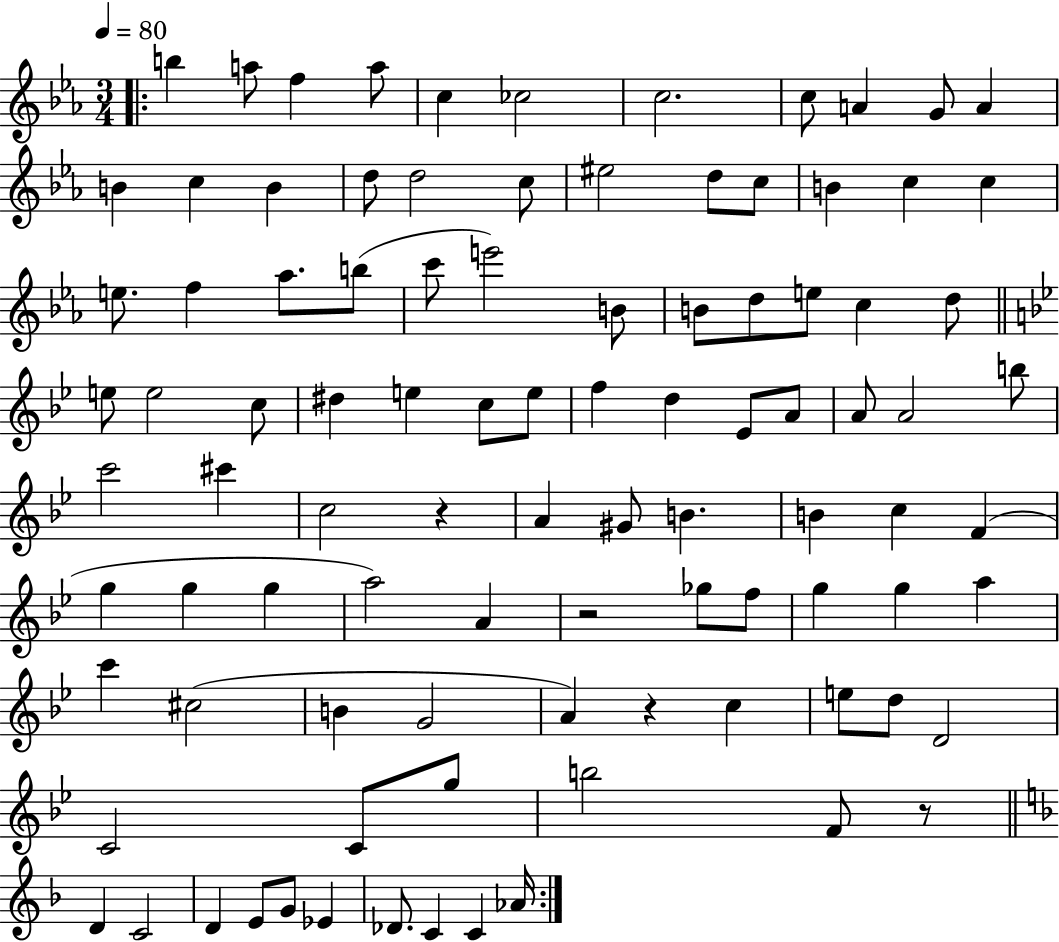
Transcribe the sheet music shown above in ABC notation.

X:1
T:
M:3/4
L:1/8
Q:1/4=80
K:Eb
|: =b2 =a f2 =a | c2 _c4 | c6 | c =A2 G =A2 |
=B2 c2 =B2 | d d4 c | ^e4 d c | =B2 c2 c2 |
=e3/2 f2 a3/2 (=b | c' =e'4) =B | =B d =e c2 d ||
K:Bb
=e =e4 c | ^d2 =e2 c =e | f2 d2 E A | A A4 =b |
c'4 ^c'2 | c4 z2 | A2 ^G =B3 | =B2 c2 (F2 |
g2 g2 g2 | a4) A2 | z4 _g f | g2 g2 a2 |
c'2 (^c4 | =B2 G4 | A2) z2 c2 | =e d D4 |
C4 C g | =b4 F z ||
K:Dm
D2 C4 | D2 E G _E2 | _D3/2 C2 C2 _A/2 :|